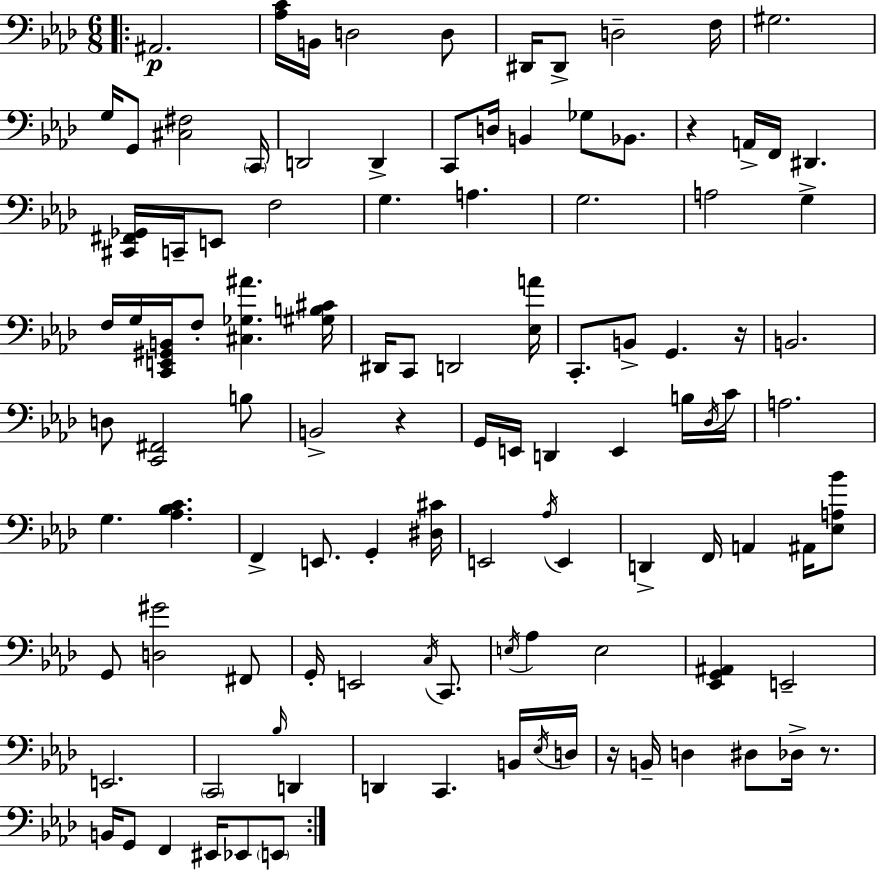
{
  \clef bass
  \numericTimeSignature
  \time 6/8
  \key aes \major
  \repeat volta 2 { \bar ".|:" ais,2.\p | <aes c'>16 b,16 d2 d8 | dis,16 dis,8-> d2-- f16 | gis2. | \break g16 g,8 <cis fis>2 \parenthesize c,16 | d,2 d,4-> | c,8 d16 b,4 ges8 bes,8. | r4 a,16-> f,16 dis,4. | \break <cis, fis, ges,>16 c,16-- e,8 f2 | g4. a4. | g2. | a2 g4-> | \break f16 g16 <c, e, gis, b,>16 f8-. <cis ges ais'>4. <gis b cis'>16 | dis,16 c,8 d,2 <ees a'>16 | c,8.-. b,8-> g,4. r16 | b,2. | \break d8 <c, fis,>2 b8 | b,2-> r4 | g,16 e,16 d,4 e,4 b16 \acciaccatura { des16 } c'16 | a2. | \break g4. <aes bes c'>4. | f,4-> e,8. g,4-. <dis cis'>16 | e,2 \acciaccatura { aes16 } e,4 | d,4-> f,16 a,4 ais,16 <ees a bes'>8 | \break g,8 <d gis'>2 fis,8 | g,16-. e,2 \acciaccatura { c16 } c,8. | \acciaccatura { e16 } aes4 e2 | <ees, g, ais,>4 e,2-- | \break e,2. | \parenthesize c,2 \grace { bes16 } d,4 | d,4 c,4. b,16 \acciaccatura { ees16 } d16 | r16 b,16-- d4 dis8 des16-> r8. | \break b,16 g,8 f,4 eis,16 ees,8 \parenthesize e,8 | }
}